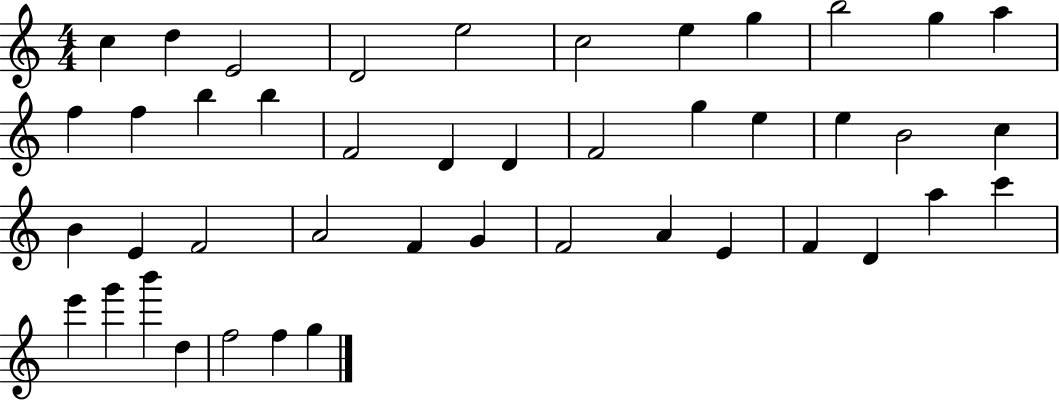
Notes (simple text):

C5/q D5/q E4/h D4/h E5/h C5/h E5/q G5/q B5/h G5/q A5/q F5/q F5/q B5/q B5/q F4/h D4/q D4/q F4/h G5/q E5/q E5/q B4/h C5/q B4/q E4/q F4/h A4/h F4/q G4/q F4/h A4/q E4/q F4/q D4/q A5/q C6/q E6/q G6/q B6/q D5/q F5/h F5/q G5/q